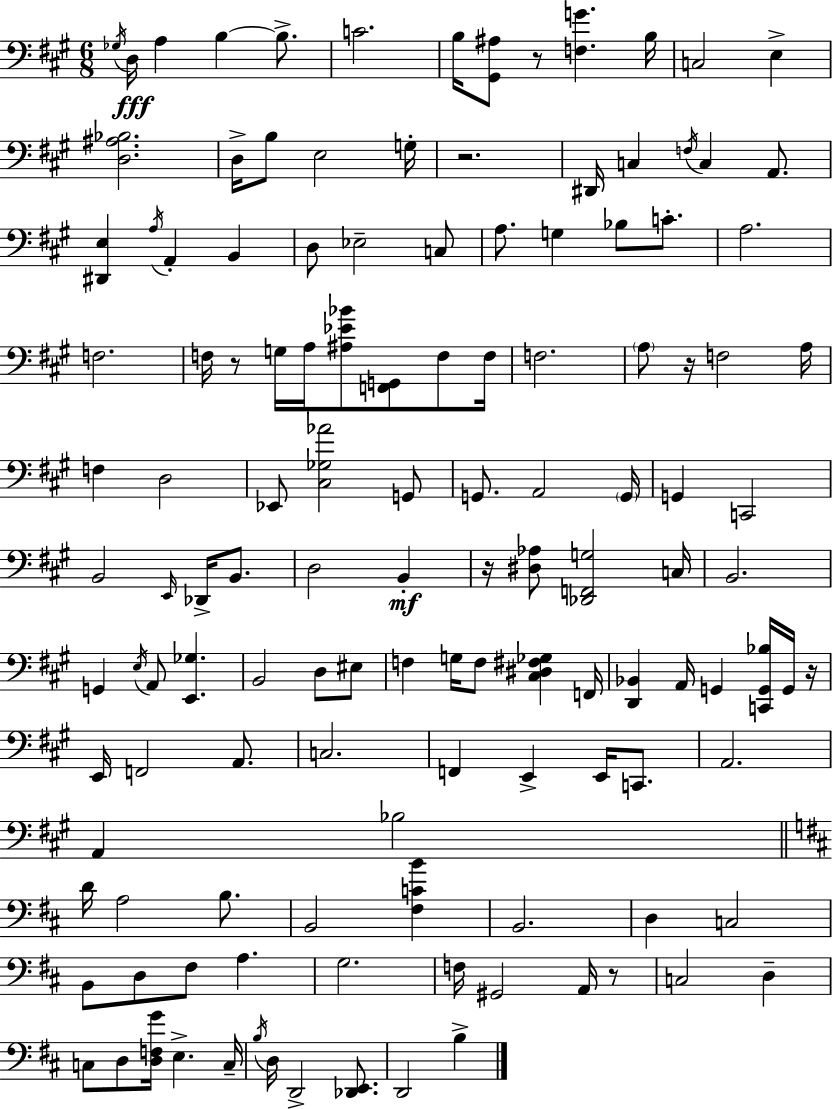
{
  \clef bass
  \numericTimeSignature
  \time 6/8
  \key a \major
  \acciaccatura { ges16 }\fff d16 a4 b4~ b8.-> | c'2. | b16 <gis, ais>8 r8 <f g'>4. b16 | c2 e4-> | \break <d ais bes>2. | d16-> b8 e2 g16-. | r2. | dis,16 c4 \acciaccatura { f16 } c4 a,8. | \break <dis, e>4 \acciaccatura { a16 } a,4-. b,4 | d8 ees2-- c8 | a8. g4 bes8 c'8.-. | a2. | \break f2. | f16 r8 g16 a16 <ais ees' bes'>8 <f, g,>8 f8 f16 | f2. | \parenthesize a8 r16 f2 a16 | \break f4 d2 | ees,8 <cis ges aes'>2 g,8 | g,8. a,2 \parenthesize g,16 | g,4 c,2 | \break b,2 \grace { e,16 } des,16-> b,8. | d2 b,4-.\mf | r16 <dis aes>8 <des, f, g>2 c16 | b,2. | \break g,4 \acciaccatura { e16 } a,8 <e, ges>4. | b,2 d8 eis8 | f4 g16 f8 <cis dis fis ges>4 f,16 | <d, bes,>4 a,16 g,4 <c, g, bes>16 g,16 r16 | \break e,16 f,2 a,8. | c2. | f,4 e,4-> e,16 c,8. | a,2. | \break a,4 bes2 | \bar "||" \break \key d \major d'16 a2 b8. | b,2 <fis c' b'>4 | b,2. | d4 c2 | \break b,8 d8 fis8 a4. | g2. | f16 gis,2 a,16 r8 | c2 d4-- | \break c8 d8 <d f g'>16 e4.-> c16-- | \acciaccatura { b16 } d16 d,2-> <des, e,>8. | d,2 b4-> | \bar "|."
}